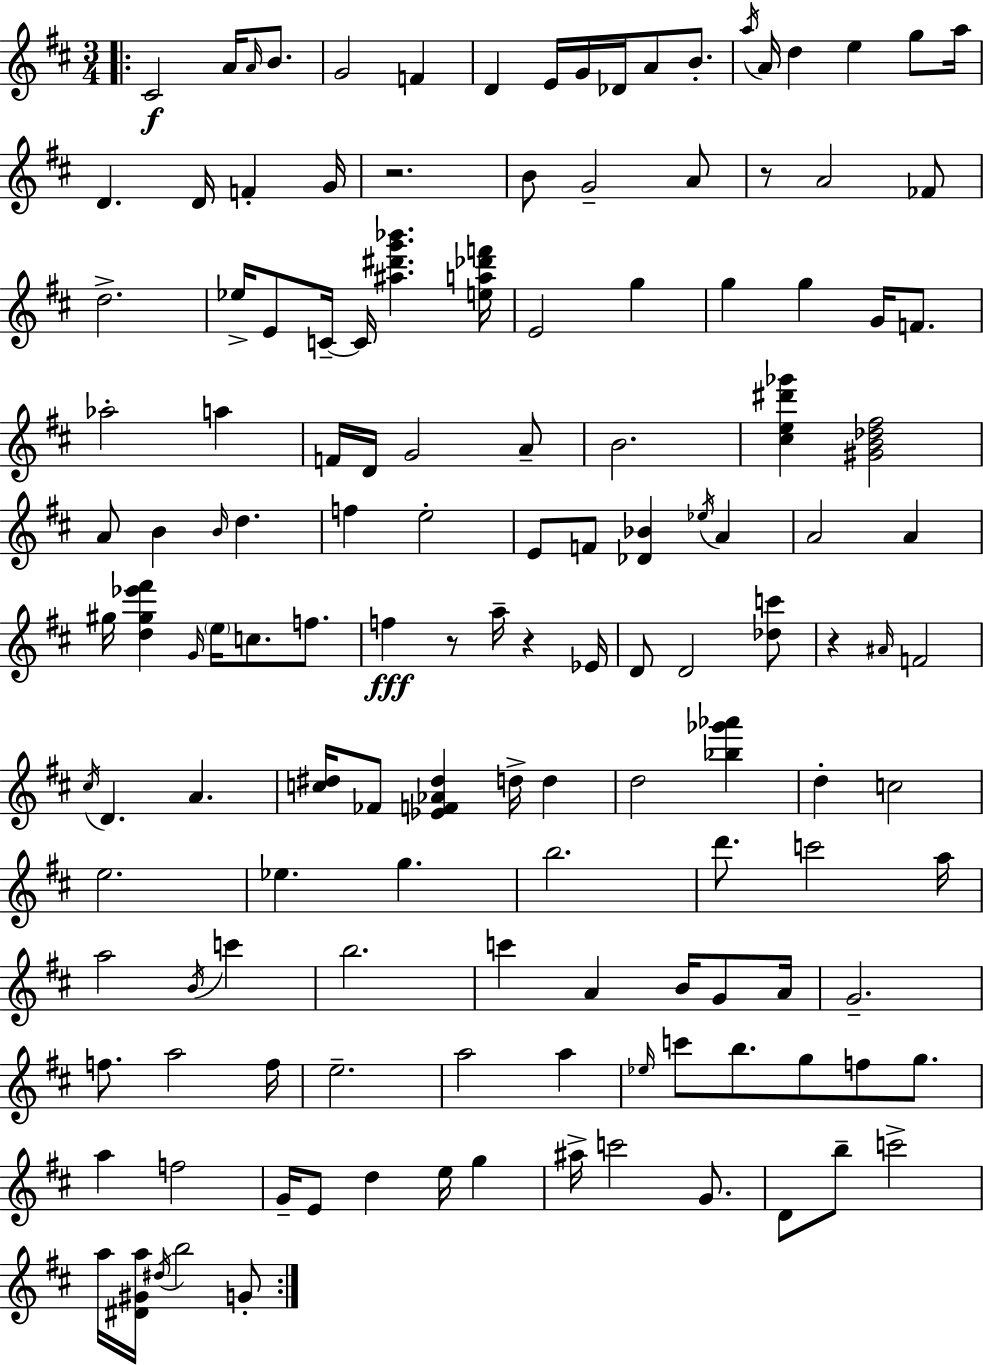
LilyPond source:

{
  \clef treble
  \numericTimeSignature
  \time 3/4
  \key d \major
  \repeat volta 2 { \bar ".|:" cis'2\f a'16 \grace { a'16 } b'8. | g'2 f'4 | d'4 e'16 g'16 des'16 a'8 b'8.-. | \acciaccatura { a''16 } a'16 d''4 e''4 g''8 a''16 | \break d'4. d'16 f'4-. g'16 | r2. | b'8 g'2-- a'8 | r8 a'2 fes'8 | \break d''2.-> | ees''16-> e'8 c'16--~ c'16 <ais'' dis''' g''' bes'''>4. <e'' a'' des''' f'''>16 | e'2 g''4 | g''4 g''4 g'16 f'8. | \break aes''2-. a''4 | f'16 d'16 g'2 a'8-- | b'2. | <cis'' e'' dis''' ges'''>4 <gis' b' des'' fis''>2 | \break a'8 b'4 \grace { b'16 } d''4. | f''4 e''2-. | e'8 f'8 <des' bes'>4 \acciaccatura { ees''16 } a'4 | a'2 a'4 | \break gis''16 <d'' gis'' ees''' fis'''>4 \grace { g'16 } \parenthesize e''16 c''8. f''8. | f''4\fff r8 a''16-- r4 ees'16 | d'8 d'2 <des'' c'''>8 | r4 \grace { ais'16 } f'2 | \break \acciaccatura { cis''16 } d'4. a'4. | <c'' dis''>16 fes'8 <ees' f' aes' dis''>4 d''16-> d''4 | d''2 <bes'' ges''' aes'''>4 | d''4-. c''2 | \break e''2. | ees''4. g''4. | b''2. | d'''8. c'''2 a''16 | \break a''2 \acciaccatura { b'16 } c'''4 | b''2. | c'''4 a'4 b'16 g'8 a'16 | g'2.-- | \break f''8. a''2 f''16 | e''2.-- | a''2 a''4 | \grace { ees''16 } c'''8 b''8. g''8 f''8 g''8. | \break a''4 f''2 | g'16-- e'8 d''4 e''16 g''4 | ais''16-> c'''2 g'8. | d'8 b''8-- c'''2-> | \break a''16 <dis' gis' a''>16 \acciaccatura { dis''16 } b''2 g'8-. | }
}